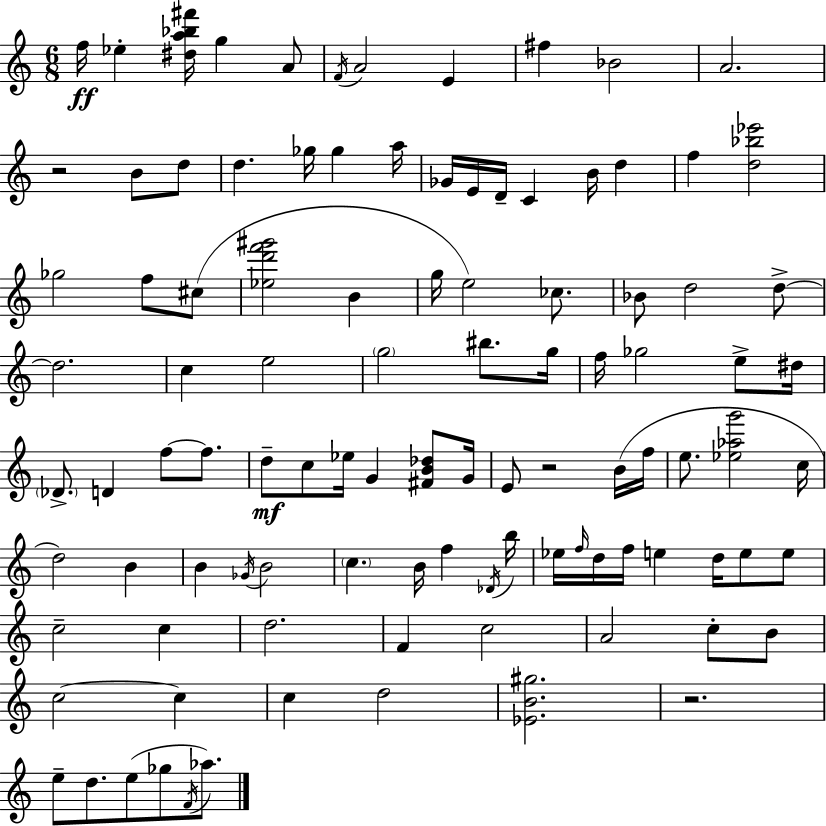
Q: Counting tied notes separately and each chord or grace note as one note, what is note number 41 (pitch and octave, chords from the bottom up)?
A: B#5